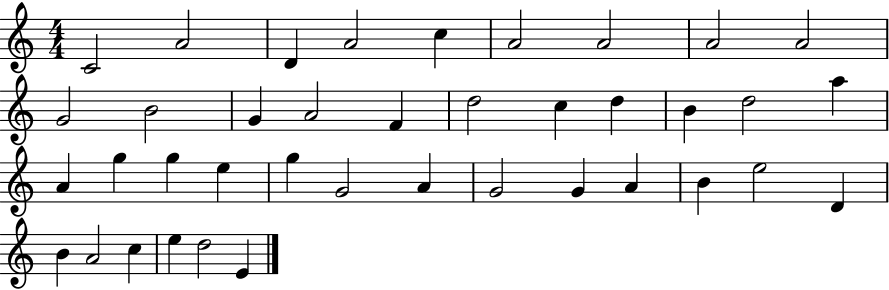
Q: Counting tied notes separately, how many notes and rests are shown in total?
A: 39